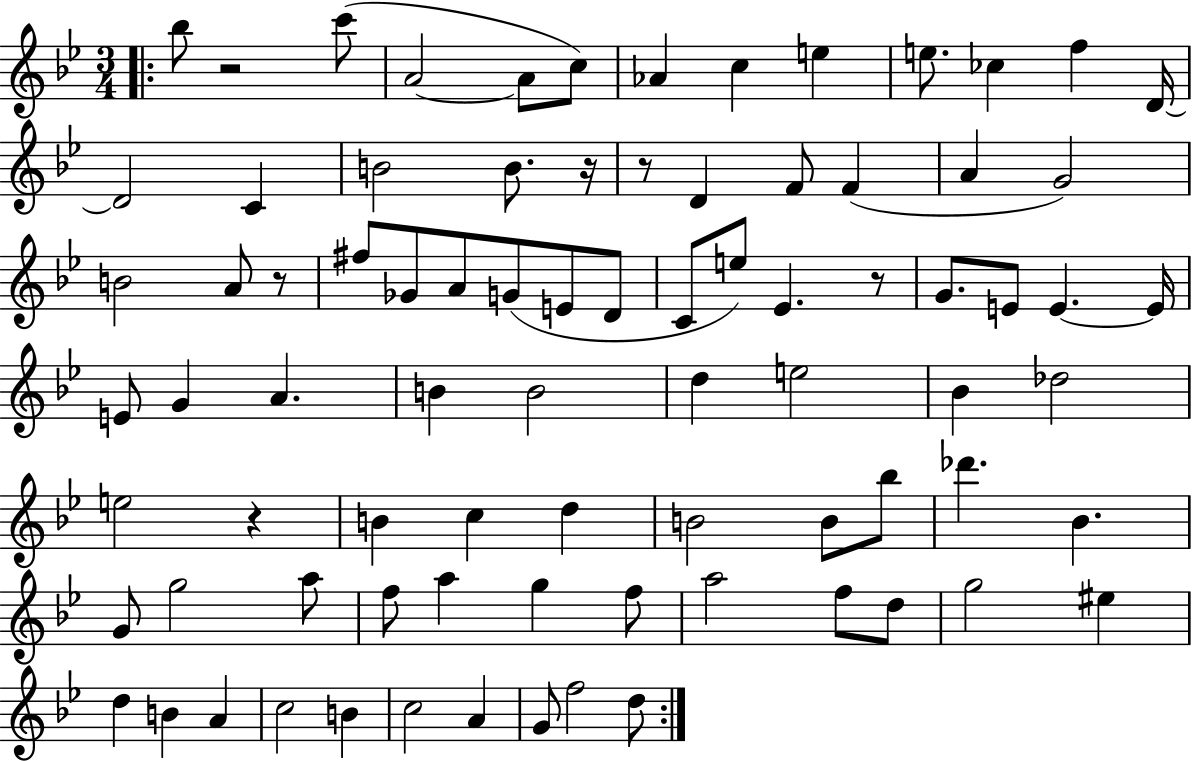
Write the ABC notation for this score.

X:1
T:
M:3/4
L:1/8
K:Bb
|: b z4 (c' | A4- A c) | _A2 c2 =e2 | =e3/2 _c2 f2 D/2- |
D4 C2 | =B4 =B3/2 z/2 | z D2 F (F2 | A2 G4) |
=B4 A z | ^f _G A (=G =E D | C =e) _E3 z | G3/2 =E =E3- =E/2 |
=E G2 A3 | =B2 =B4 | d2 =e4 | B2 _d4 |
=e4 z2 | =B2 c2 d2 | =B4 =B _b | _d'3 B3 |
G g4 a | f a2 g2 f | a4 f d | g4 ^e2 |
d2 =B2 A2 | c4 =B2 | c4 A2 | G f4 d :|